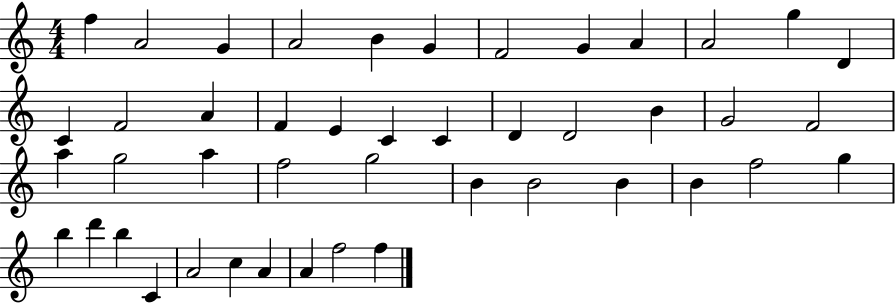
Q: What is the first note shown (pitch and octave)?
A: F5